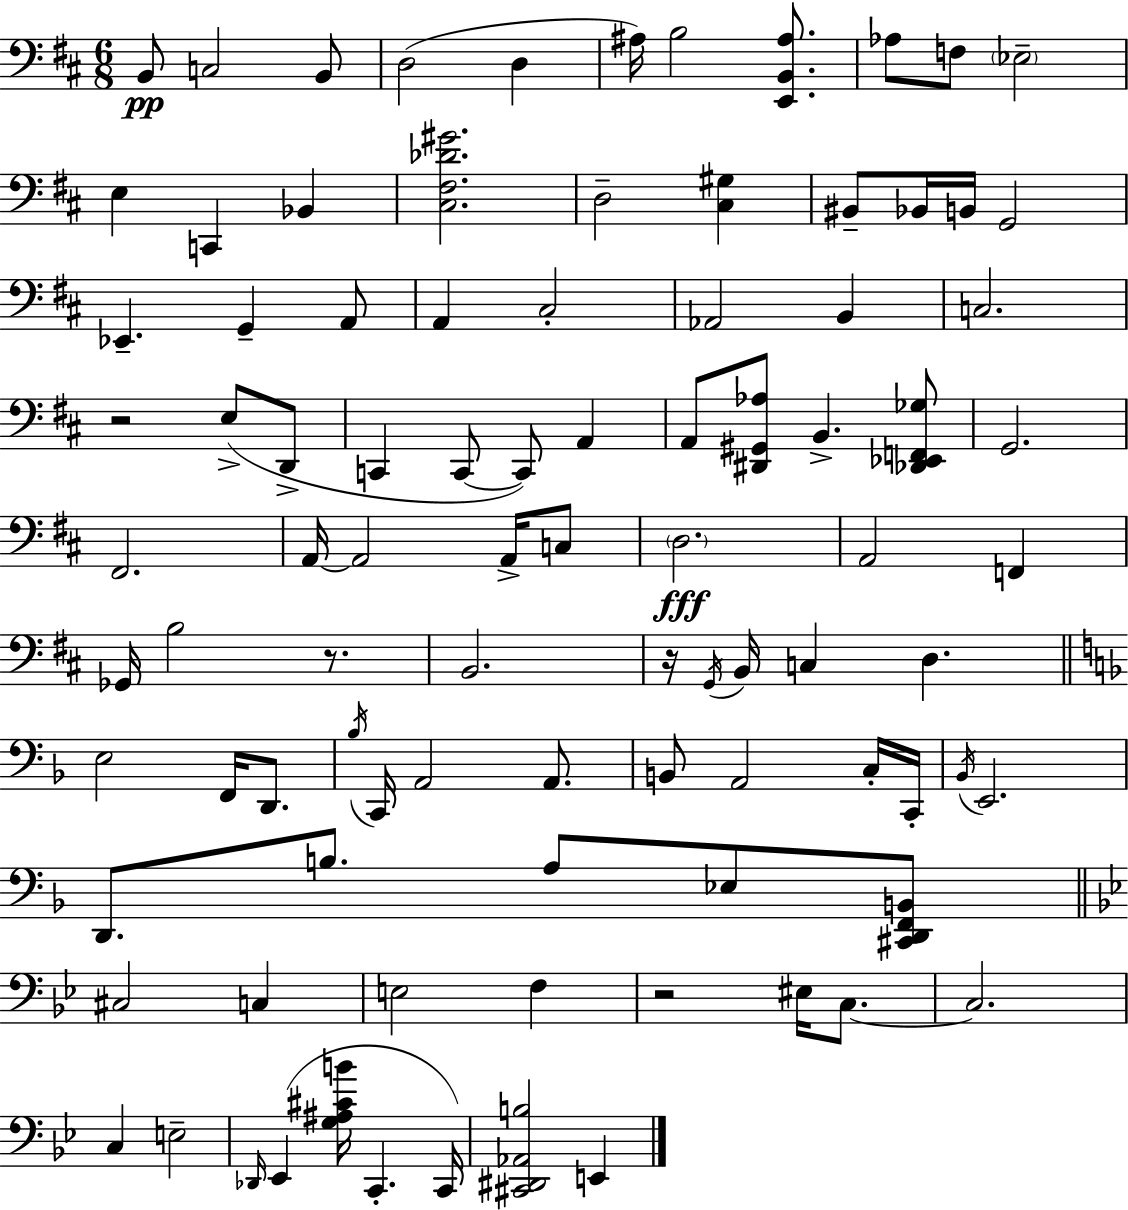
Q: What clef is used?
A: bass